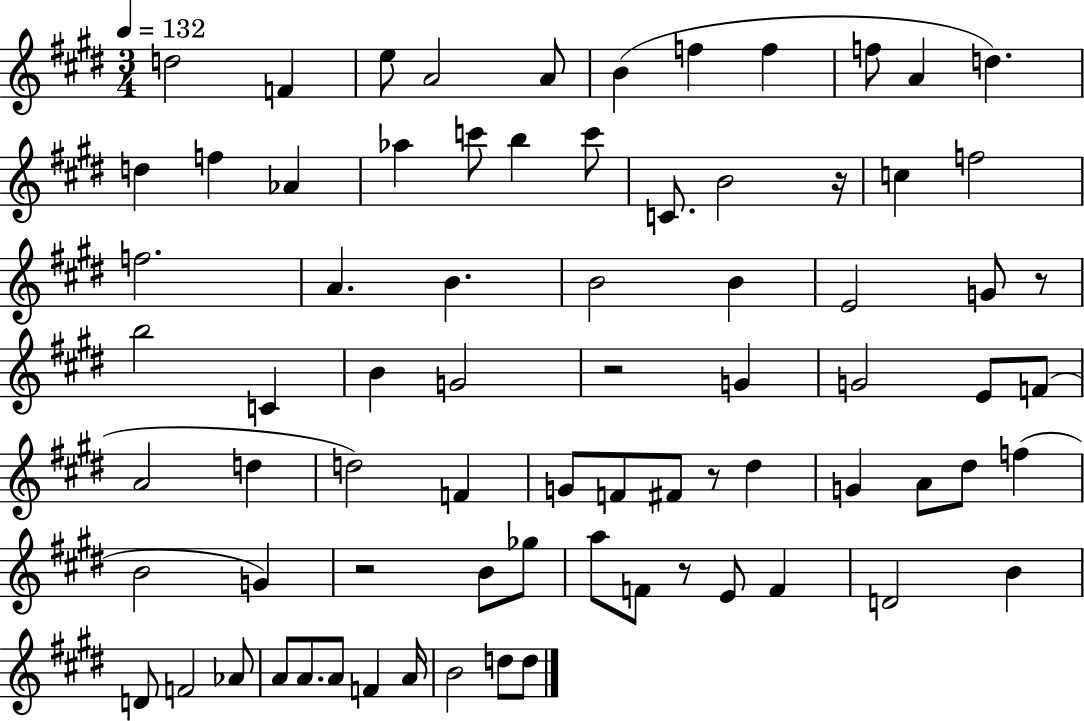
{
  \clef treble
  \numericTimeSignature
  \time 3/4
  \key e \major
  \tempo 4 = 132
  d''2 f'4 | e''8 a'2 a'8 | b'4( f''4 f''4 | f''8 a'4 d''4.) | \break d''4 f''4 aes'4 | aes''4 c'''8 b''4 c'''8 | c'8. b'2 r16 | c''4 f''2 | \break f''2. | a'4. b'4. | b'2 b'4 | e'2 g'8 r8 | \break b''2 c'4 | b'4 g'2 | r2 g'4 | g'2 e'8 f'8( | \break a'2 d''4 | d''2) f'4 | g'8 f'8 fis'8 r8 dis''4 | g'4 a'8 dis''8 f''4( | \break b'2 g'4) | r2 b'8 ges''8 | a''8 f'8 r8 e'8 f'4 | d'2 b'4 | \break d'8 f'2 aes'8 | a'8 a'8. a'8 f'4 a'16 | b'2 d''8 d''8 | \bar "|."
}